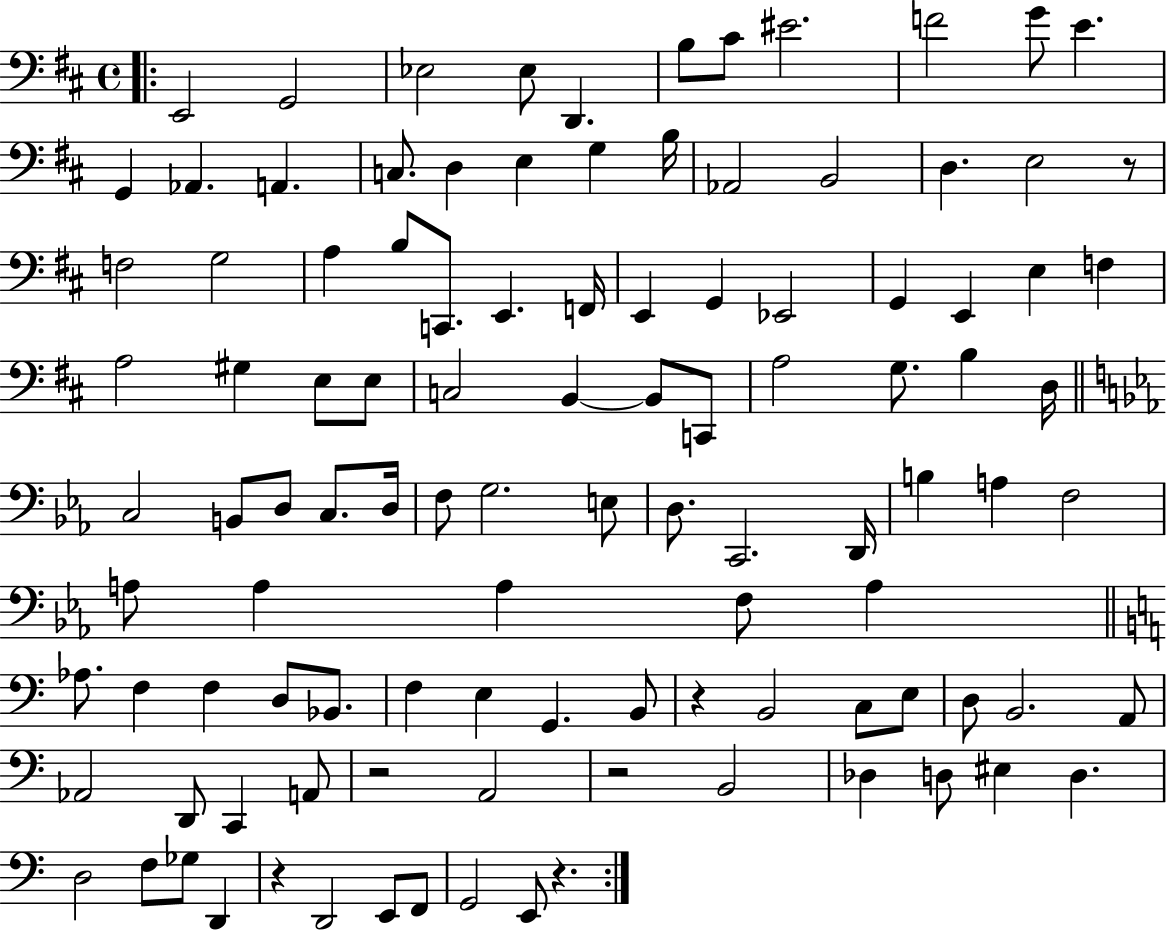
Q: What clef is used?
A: bass